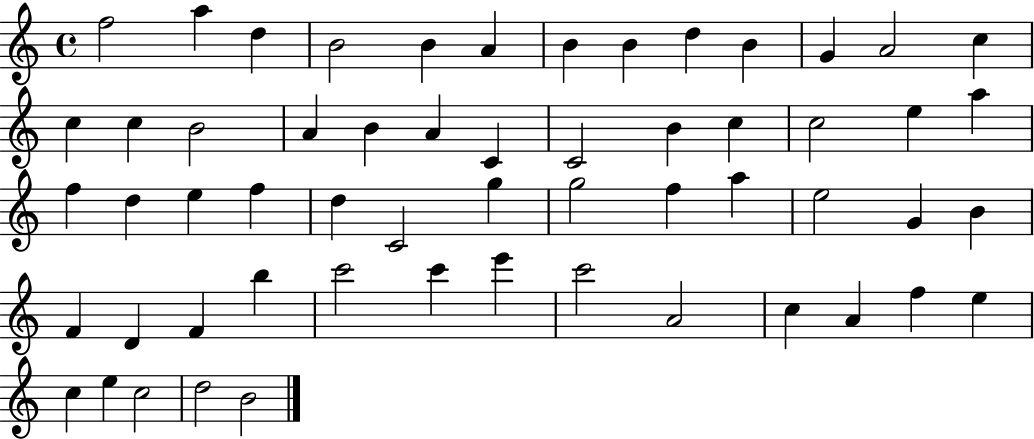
{
  \clef treble
  \time 4/4
  \defaultTimeSignature
  \key c \major
  f''2 a''4 d''4 | b'2 b'4 a'4 | b'4 b'4 d''4 b'4 | g'4 a'2 c''4 | \break c''4 c''4 b'2 | a'4 b'4 a'4 c'4 | c'2 b'4 c''4 | c''2 e''4 a''4 | \break f''4 d''4 e''4 f''4 | d''4 c'2 g''4 | g''2 f''4 a''4 | e''2 g'4 b'4 | \break f'4 d'4 f'4 b''4 | c'''2 c'''4 e'''4 | c'''2 a'2 | c''4 a'4 f''4 e''4 | \break c''4 e''4 c''2 | d''2 b'2 | \bar "|."
}